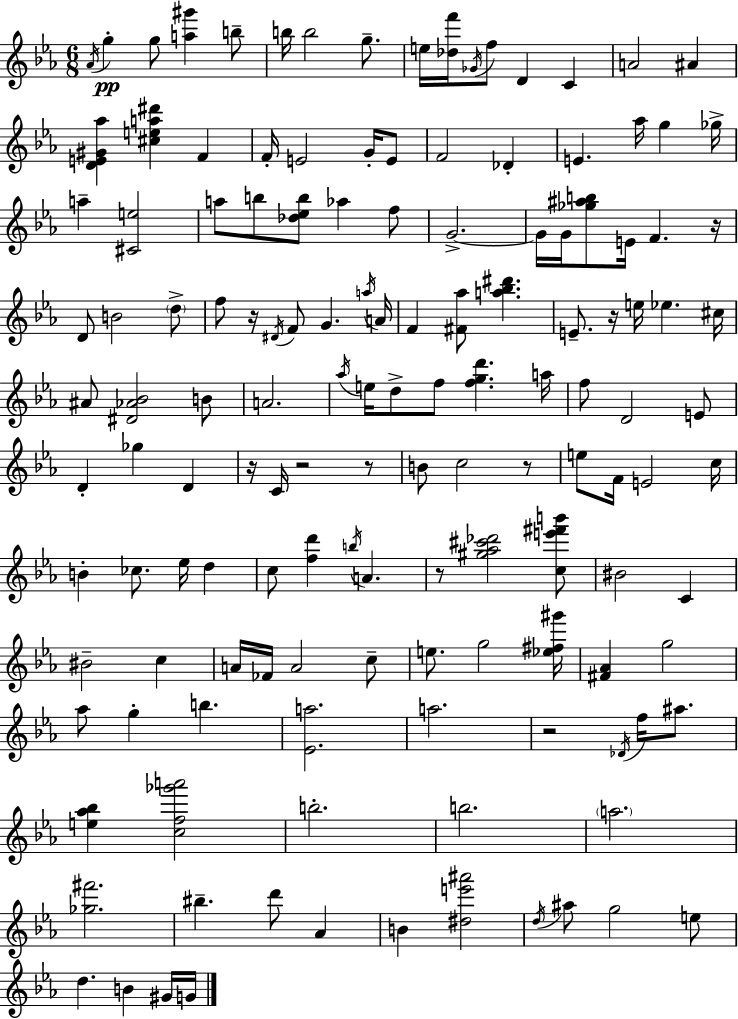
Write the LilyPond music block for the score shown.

{
  \clef treble
  \numericTimeSignature
  \time 6/8
  \key c \minor
  \acciaccatura { aes'16 }\pp g''4-. g''8 <a'' gis'''>4 b''8-- | b''16 b''2 g''8.-- | e''16 <des'' f'''>16 \acciaccatura { ges'16 } f''8 d'4 c'4 | a'2 ais'4 | \break <d' e' gis' aes''>4 <cis'' e'' a'' dis'''>4 f'4 | f'16-. e'2 g'16-. e'8 | f'2 des'4-. | e'4. aes''16 g''4 ges''16-> | \break a''4-- <cis' e''>2 | a''8 b''8 <des'' ees'' b''>8 aes''4 f''8 | g'2.->~ | g'16 g'16 <ges'' ais'' b''>8 e'16 f'4. r16 | \break d'8 b'2 \parenthesize d''8-> | f''8 r16 \acciaccatura { dis'16 } f'8 g'4. \acciaccatura { a''16 } a'16 | f'4 <fis' aes''>8 <a'' bes'' dis'''>4. | e'8.-- r16 e''16 ees''4. cis''16 | \break ais'8 <dis' aes' bes'>2 b'8 | a'2. | \acciaccatura { aes''16 } e''16 d''8-> f''8 <f'' g'' d'''>4. a''16 | f''8 d'2 e'8 | \break d'4-. ges''4 d'4 | r16 c'16 r2 r8 | b'8 c''2 r8 | e''8 f'16 e'2 c''16 | \break b'4-. ces''8. ees''16 d''4 | c''8 <f'' d'''>4 \acciaccatura { b''16 } a'4. | r8 <gis'' aes'' cis''' des'''>2 <c'' e''' fis''' b'''>8 | bis'2 c'4 | \break bis'2-- c''4 | a'16 fes'16 a'2 c''8-- | e''8. g''2 <ees'' fis'' gis'''>16 | <fis' aes'>4 g''2 | \break aes''8 g''4-. b''4. | <ees' a''>2. | a''2. | r2 \acciaccatura { des'16 } f''16 ais''8. | \break <e'' aes'' bes''>4 <c'' f'' ges''' a'''>2 | b''2.-. | b''2. | \parenthesize a''2. | \break <ges'' fis'''>2. | bis''4.-- d'''8 aes'4 | b'4 <dis'' e''' ais'''>2 | \acciaccatura { d''16 } ais''8 g''2 e''8 | \break d''4. b'4 gis'16 g'16 | \bar "|."
}